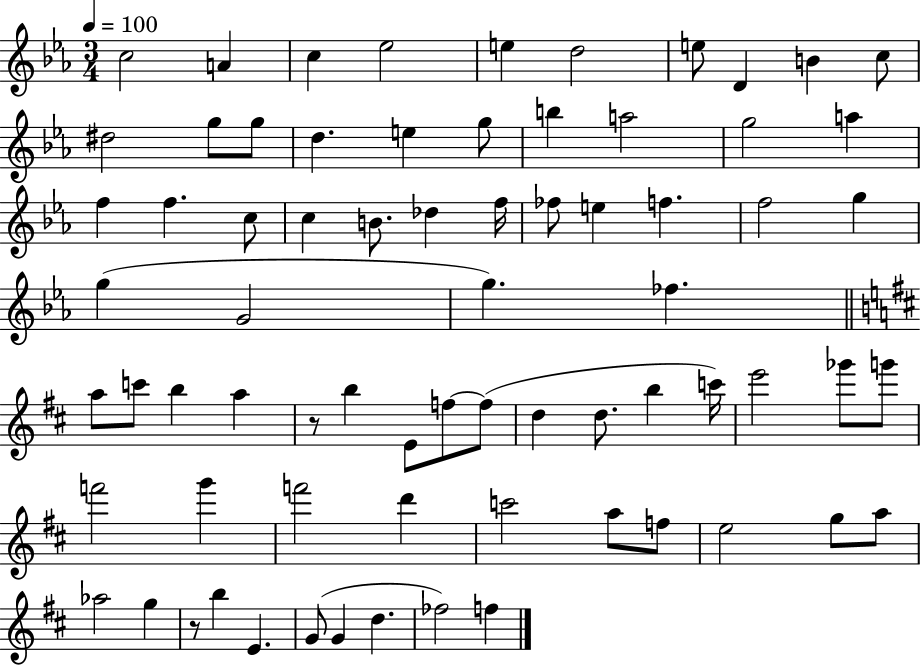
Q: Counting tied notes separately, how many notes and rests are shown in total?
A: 72